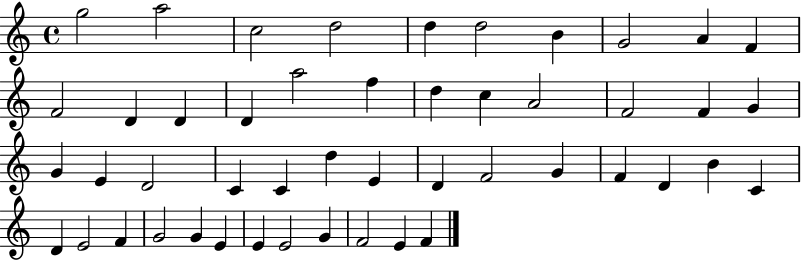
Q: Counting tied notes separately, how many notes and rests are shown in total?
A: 48